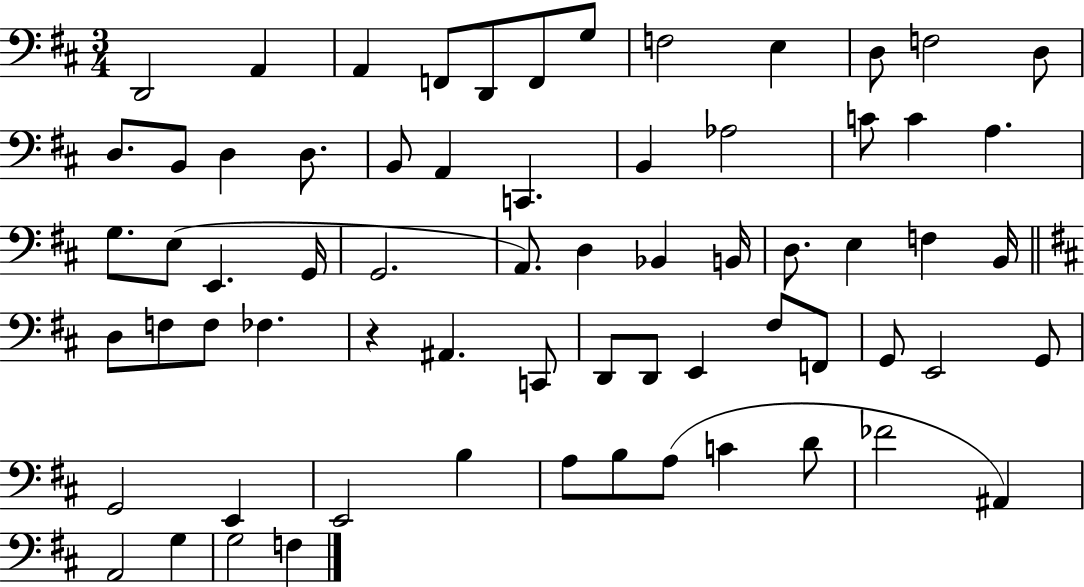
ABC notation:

X:1
T:
M:3/4
L:1/8
K:D clef=bass
D,,4 A,,2 | A,,2 =F,, D,, =F,, G, | =F,4 E,2 | D, =F,4 D, |
D,3/2 B,, D,2 D,3/2 | B,, A,,2 =C,,3 | B,,2 _A,4 | =C =C2 A,3 |
G,3/2 (E, E,,3 G,,/2 | G,,6 | A,,3/2) D,2 _B,,2 =B,,/2 | D,3/2 E,2 =F,2 B,,/2 ||
K:D clef=bass
D, =F, =F, _F,3 | z2 ^A,,3 =C,, | D,, D,, E,,2 F, =F,, | G,, E,,4 G,, |
G,,4 E,,2 | E,,4 B,2 | A, B, (A, =C2 D | _F4 ^A,,2) |
A,,4 G,2 | G,4 =F,2 |]